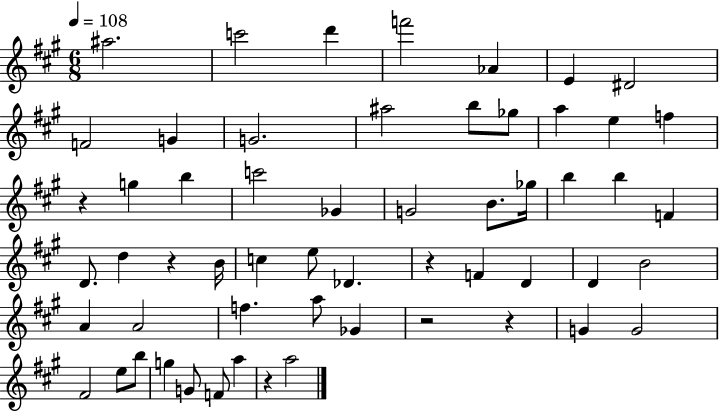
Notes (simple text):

A#5/h. C6/h D6/q F6/h Ab4/q E4/q D#4/h F4/h G4/q G4/h. A#5/h B5/e Gb5/e A5/q E5/q F5/q R/q G5/q B5/q C6/h Gb4/q G4/h B4/e. Gb5/s B5/q B5/q F4/q D4/e. D5/q R/q B4/s C5/q E5/e Db4/q. R/q F4/q D4/q D4/q B4/h A4/q A4/h F5/q. A5/e Gb4/q R/h R/q G4/q G4/h F#4/h E5/e B5/e G5/q G4/e F4/e A5/q R/q A5/h